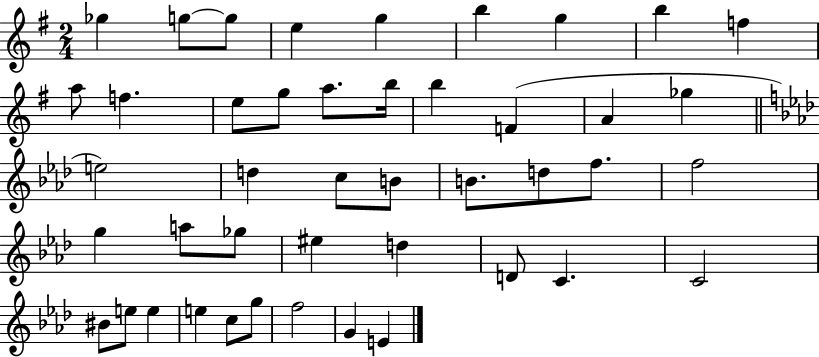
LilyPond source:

{
  \clef treble
  \numericTimeSignature
  \time 2/4
  \key g \major
  ges''4 g''8~ g''8 | e''4 g''4 | b''4 g''4 | b''4 f''4 | \break a''8 f''4. | e''8 g''8 a''8. b''16 | b''4 f'4( | a'4 ges''4 | \break \bar "||" \break \key aes \major e''2) | d''4 c''8 b'8 | b'8. d''8 f''8. | f''2 | \break g''4 a''8 ges''8 | eis''4 d''4 | d'8 c'4. | c'2 | \break bis'8 e''8 e''4 | e''4 c''8 g''8 | f''2 | g'4 e'4 | \break \bar "|."
}